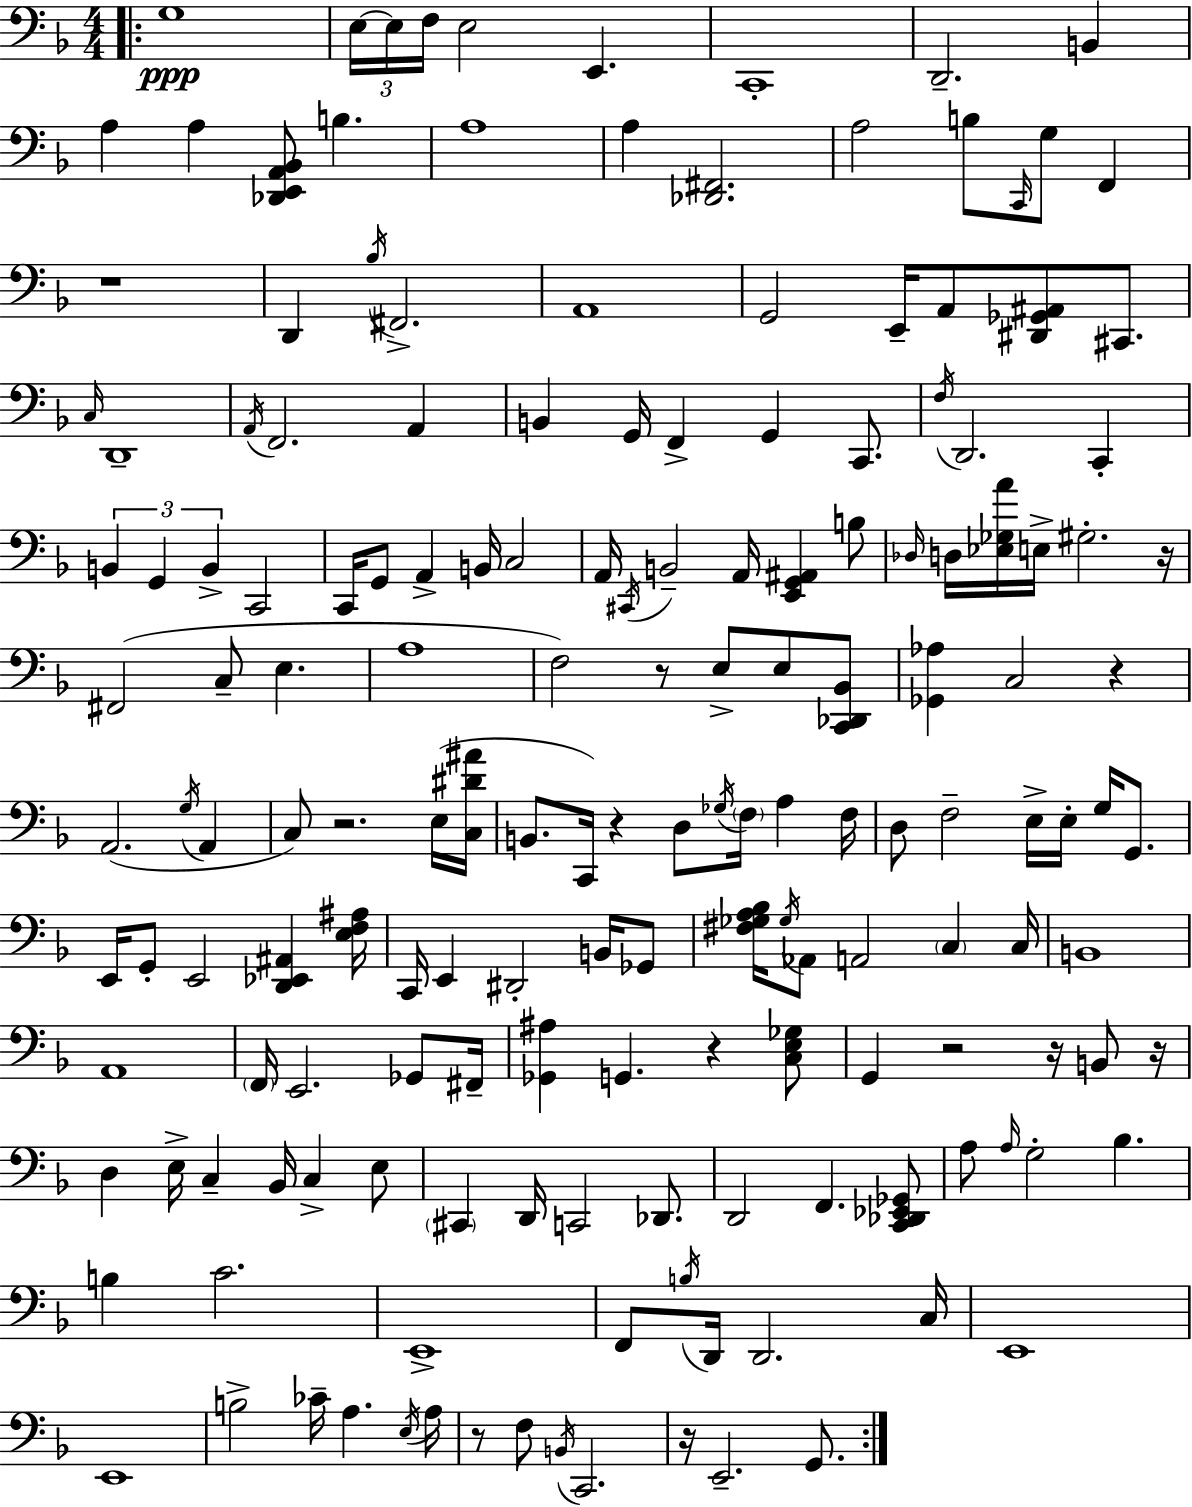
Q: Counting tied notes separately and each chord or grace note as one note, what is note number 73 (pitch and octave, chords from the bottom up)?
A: C3